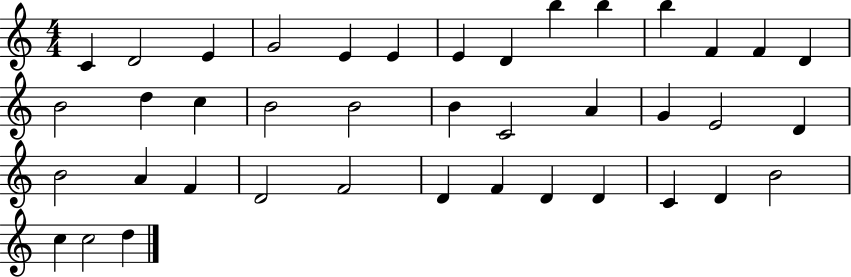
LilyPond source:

{
  \clef treble
  \numericTimeSignature
  \time 4/4
  \key c \major
  c'4 d'2 e'4 | g'2 e'4 e'4 | e'4 d'4 b''4 b''4 | b''4 f'4 f'4 d'4 | \break b'2 d''4 c''4 | b'2 b'2 | b'4 c'2 a'4 | g'4 e'2 d'4 | \break b'2 a'4 f'4 | d'2 f'2 | d'4 f'4 d'4 d'4 | c'4 d'4 b'2 | \break c''4 c''2 d''4 | \bar "|."
}